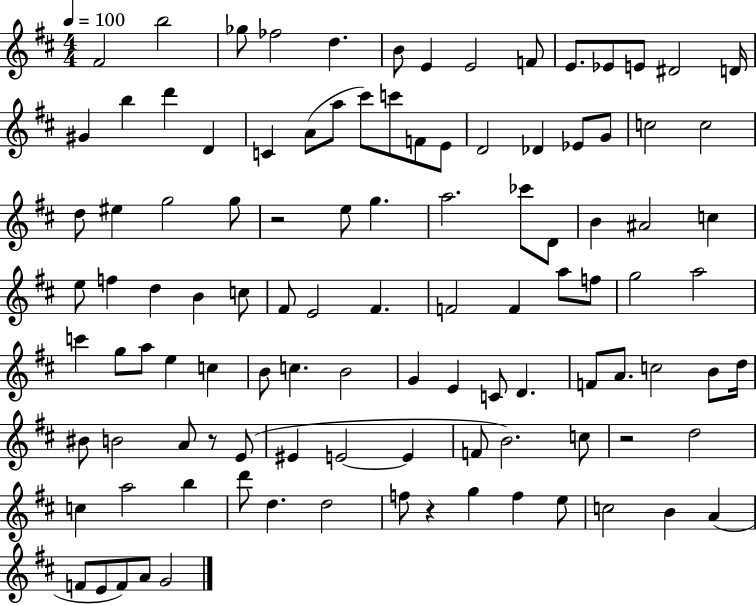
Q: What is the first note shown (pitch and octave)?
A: F#4